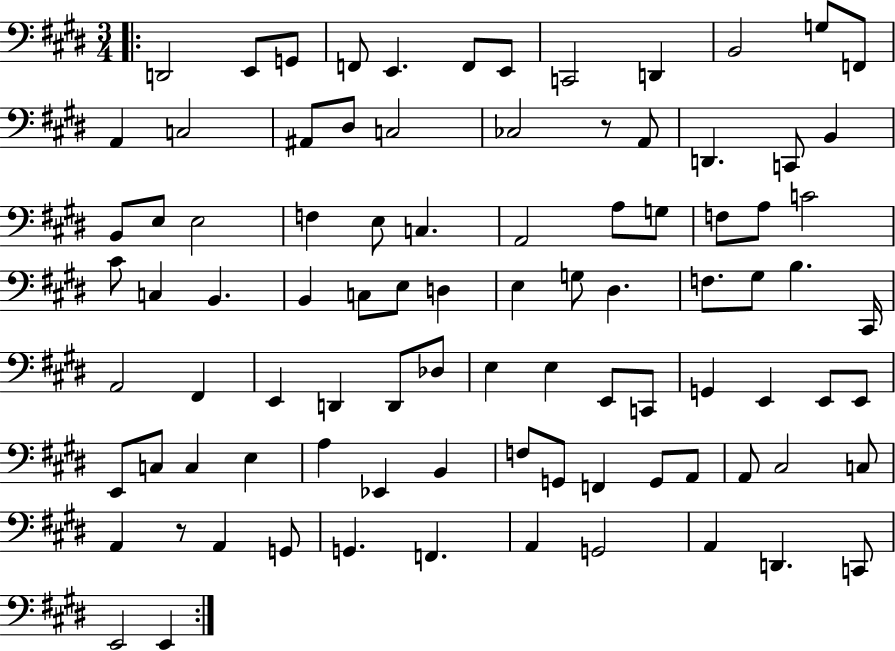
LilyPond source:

{
  \clef bass
  \numericTimeSignature
  \time 3/4
  \key e \major
  \repeat volta 2 { \bar ".|:" d,2 e,8 g,8 | f,8 e,4. f,8 e,8 | c,2 d,4 | b,2 g8 f,8 | \break a,4 c2 | ais,8 dis8 c2 | ces2 r8 a,8 | d,4. c,8 b,4 | \break b,8 e8 e2 | f4 e8 c4. | a,2 a8 g8 | f8 a8 c'2 | \break cis'8 c4 b,4. | b,4 c8 e8 d4 | e4 g8 dis4. | f8. gis8 b4. cis,16 | \break a,2 fis,4 | e,4 d,4 d,8 des8 | e4 e4 e,8 c,8 | g,4 e,4 e,8 e,8 | \break e,8 c8 c4 e4 | a4 ees,4 b,4 | f8 g,8 f,4 g,8 a,8 | a,8 cis2 c8 | \break a,4 r8 a,4 g,8 | g,4. f,4. | a,4 g,2 | a,4 d,4. c,8 | \break e,2 e,4 | }
}